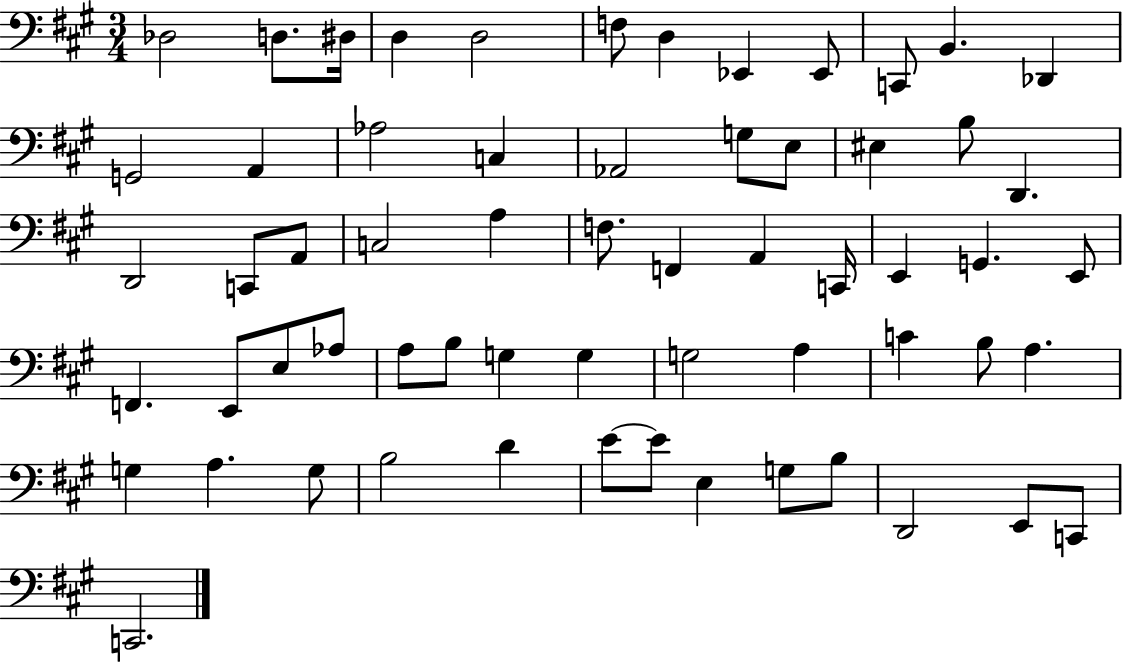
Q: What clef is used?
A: bass